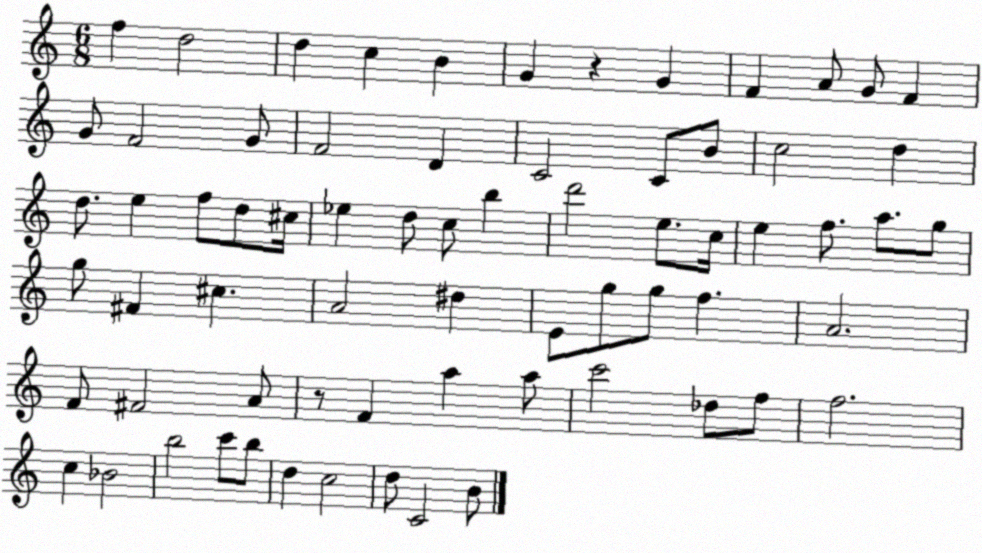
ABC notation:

X:1
T:
M:6/8
L:1/8
K:C
f2 d4 | d2 c2 B2 | G2 z2 G2 | F2 A G F2 |
G F4 G | F4 D2 | C4 C B | c4 d2 |
d3/2 e2 f d ^c/2 | _e2 d c b2 | d'4 e3/2 c/2 | e2 f3/2 a3/2 g |
g ^F2 ^c3 | A4 ^d2 | E g g f3 | A6 |
F ^F4 A | z F2 a2 a | c'4 _d f | f6 |
c2 _B4 | b4 c' b | d2 c4 | d C4 B |]